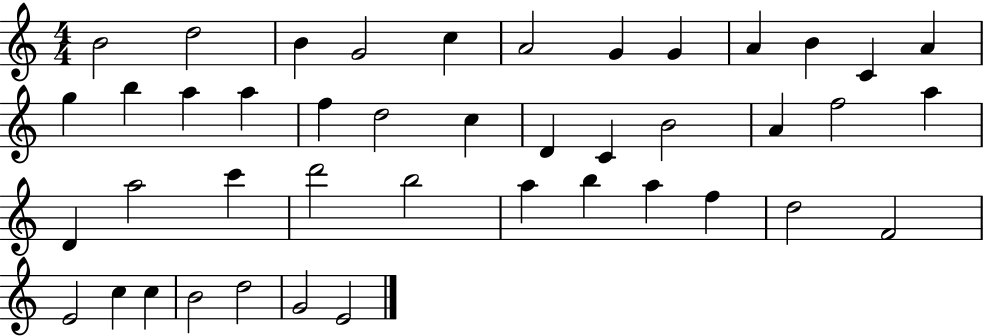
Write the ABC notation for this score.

X:1
T:
M:4/4
L:1/8
K:C
B4 d4 | B2 G4 c2 | A4 G2 G2 | A2 B2 C2 A2 |
g2 b2 a2 a2 | f2 d4 c2 | D2 C2 B4 | A2 f4 a2 |
D2 a4 c'2 | d'4 b4 | a2 b2 a2 f2 | d4 F4 |
E4 c2 c2 | B4 d4 | G4 E4 |]